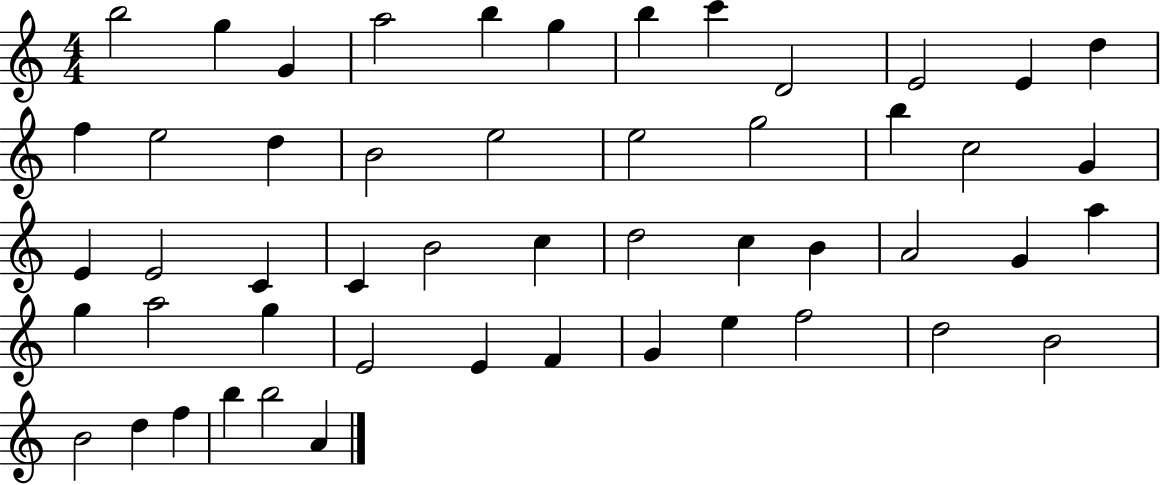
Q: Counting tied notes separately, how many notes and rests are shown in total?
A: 51